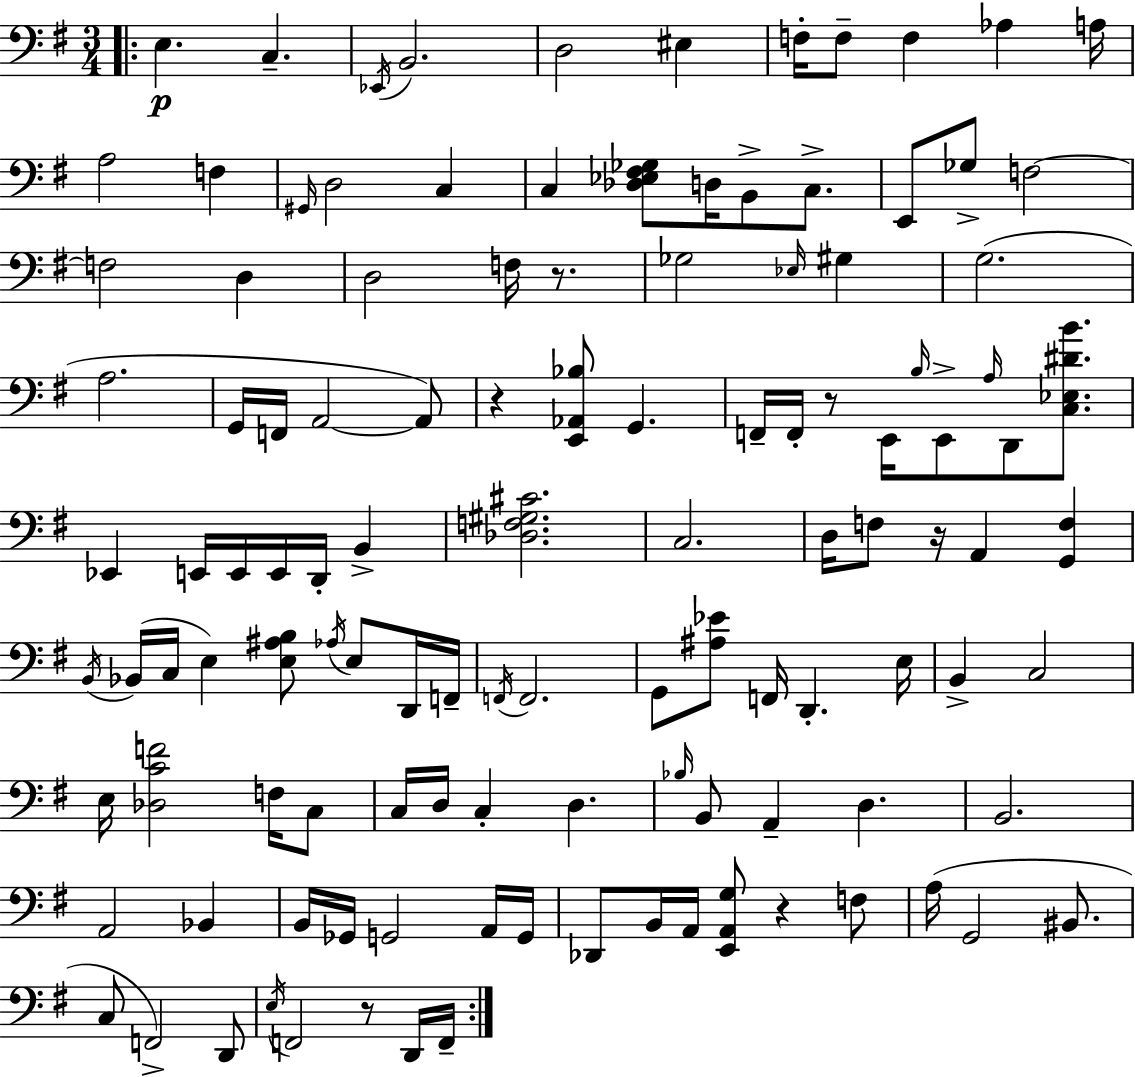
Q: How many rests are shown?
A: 6